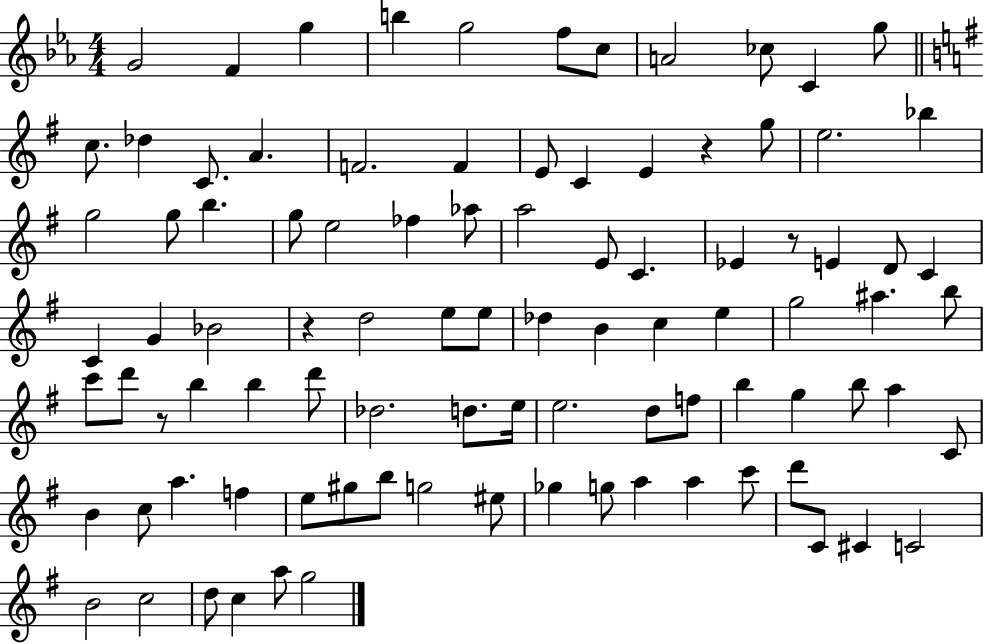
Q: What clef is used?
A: treble